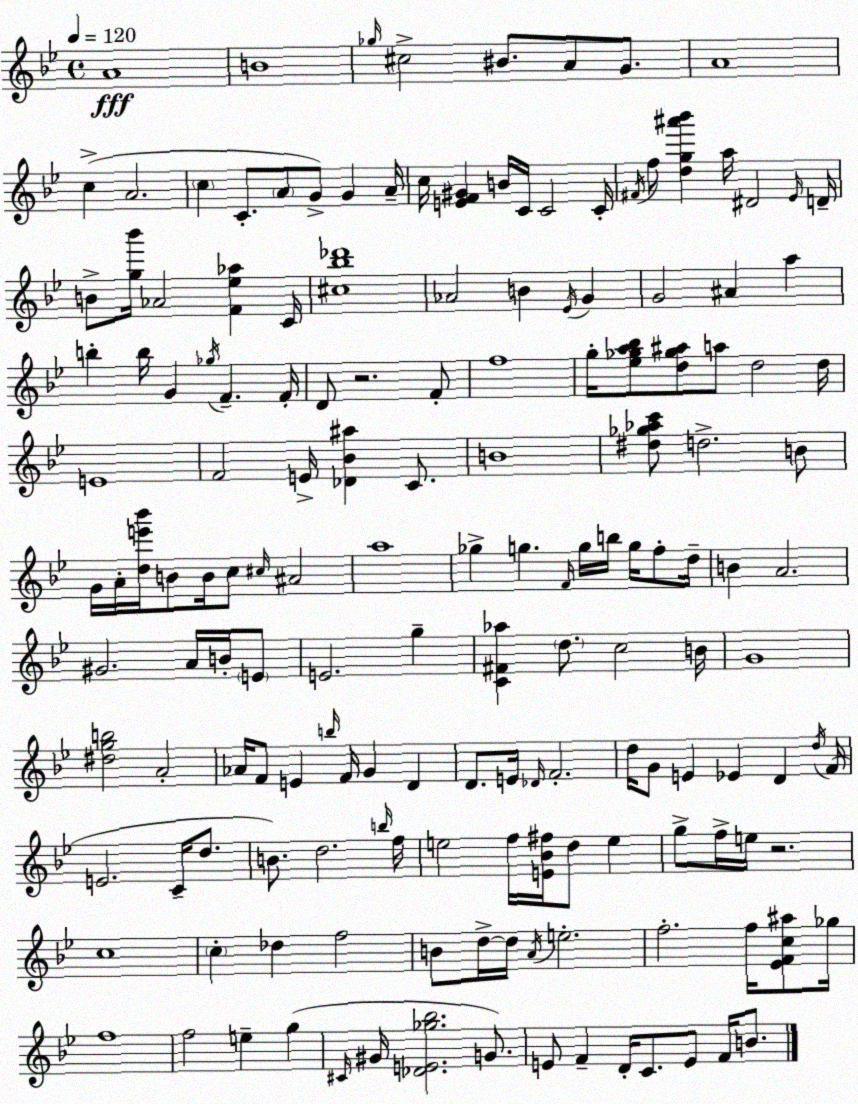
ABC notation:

X:1
T:
M:C
L:1/8
Q:1/4=120
K:Gm
!fff!A8 | =B8 | {_g/2} !accent!^c4 ^B3/2 A =G3/2 | A8 |
(!accent!c2 A6 | c2 .C3/2 A !accent!G) G2 !tenuto!A/2 | c/2 [=EF^G]2 =B/2 C/2 C4 .C/2 | {/^F/2} =f [dg^a'b']2 =a/2 ^D4 {E/2} !tenuto!=D/2 |
!accent!=B [g_b']/2 _A4 [Fe_a]2 C/2 | [^cb_d']8 | _A4 =B2 {/E/2} G2 | G4 ^A2 =a2 |
.=b2 =b/2 G2 {/_g/2} !tenuto!F3 .F/2 | D z6 .F | f8 | .g/2 [e_gab] [d_g^a] =a d4 d/2 |
=E8 | F4 !accent!=E/2 [_DB^a]2 C3/2 | =B8 | [^d_g_ac'] !accent!=d6 =B |
G/2 .A/2 [d=e'b']/2 =B =B/2 c {^c/2} ^A4 | a8 | !accent!_g2 =g3 {F/2} =g/2 =b/2 =g/2 .f !tenuto!d/2 | =B2 A6 |
^G6 A/2 .=B/2 =E | =E6 !tenuto!g2 | [C^F_a]2 d3/2 c4 =B/2 | G8 |
[^dg=b]4 .A4 | _A/2 F =E2 {=b/2} F/2 G2 D2 | D3/2 =E/2 {_D/2} .F6 | d/2 G =E2 _E2 D2 {/d/2} (F/2 |
=E6 !tenuto!C/2 d3/2 | =B3/2) d6 {=b/2} f/2 | =e4 f/2 [=EB^f]/2 d =e2 | !accent!g !accent!f/2 =e/2 z6 |
c8 | .c2 _d2 f4 | =B !accent!d/2- d/2 {/A/2} .=e6 | .f6 f/2 [EFc^a] _g/2 |
f8 | f4 !tenuto!=e2 (g2 | {^C/2} ^G/2 [_D=E_gb]6 =G3/2) | =E !tenuto!F2 .D/2 C3/2 =E F/2 =B3/2 |]